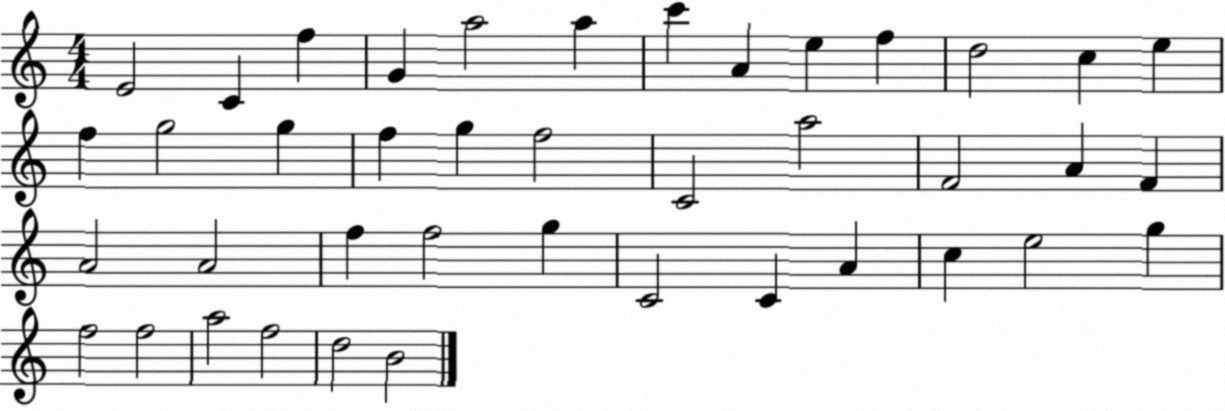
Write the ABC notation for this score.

X:1
T:
M:4/4
L:1/8
K:C
E4 C2 f2 | G2 a4 a2 | c'2 A2 e2 f2 | d4 c2 e2 |
f2 g4 g2 | f2 g2 f4 | C4 a4 | F4 A2 F2 |
A4 A4 | f2 f4 g2 | C4 C2 A2 | c2 e4 g2 |
f4 f4 | a4 f4 | d4 B4 |]